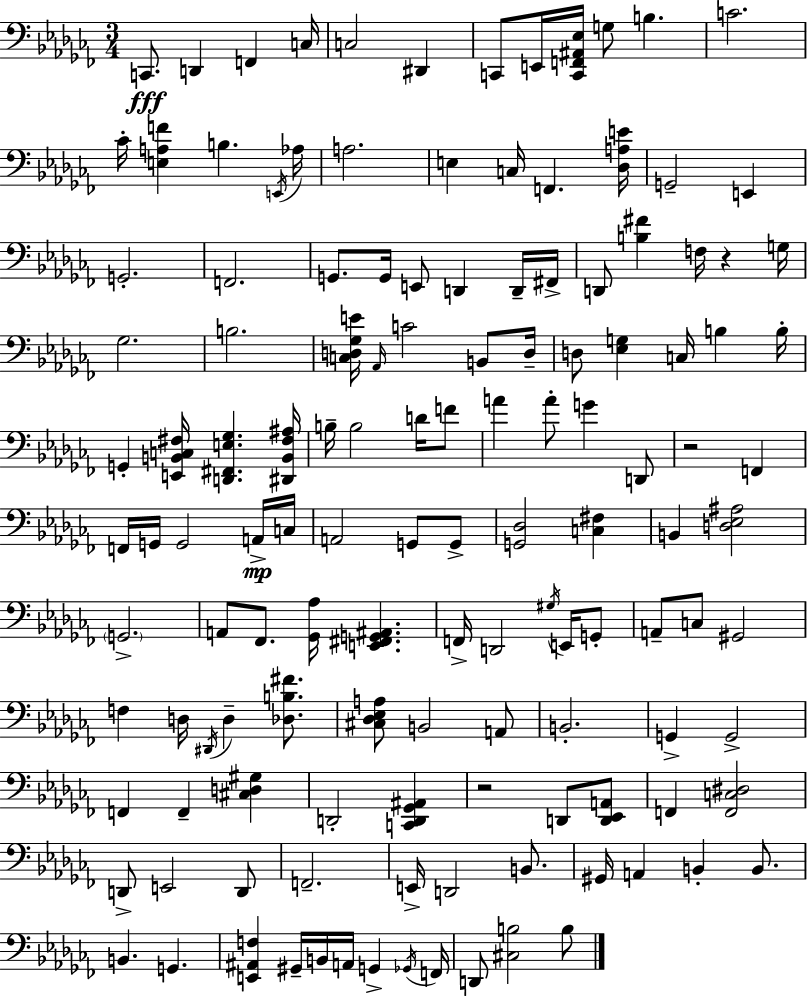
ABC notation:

X:1
T:
M:3/4
L:1/8
K:Abm clef=bass
!fff!=C,,3/2 =D,,2 =F,,2 =C,/2 | =C,4 ^D,,2 | =C,, =E,,/2 [=C,,=F,,^A,,_E,]/2 =G, =B,3 | =C6 |
.C/2 [=E,=A,=F]2 =B,3 {/=E,,/2} _A,/2 | =A,6 | =E,2 =C,/2 =F,,3 [D,=A,=E]/2 | !tenuto!=G,,4 =E,,2 |
.=G,,6 | =F,,6 | =G,,3/2 =G,,/2 =E,, =D,,2 !tenuto!=D,,/2 !accent!^F,,/2 | =D,, [=B,^F]2 =F,/2 z2 =G,/2 |
G,6 | =B,6 | [=C,=D,G,=E]/2 {A,,/2} =C4 =B,, !tenuto!=D,/2 | =D, [E,=G,]2 =C,/2 =B,2 .=B,/2 |
.=G,,2 [=E,,=B,,=C,^F,]/2 [=D,,^F,,=E,_G,]3 [^D,,=B,,^F,^A,]/2 | !tenuto!=B,/2 =B,4 =D/2 =F | =A2 .=A =G2 =D,, | z4 =F,,2 |
=F,,/2 =G,,/2 =G,,4 !mp!!accent!=A,,/2 =C,/2 | =A,,4 =G,, !accent!=G,, | [=G,,D,]4 [=C,^F,]2 | =B,,2 [=D,E,^A,]4 |
!accent!=G,,6 | =A,, F,,3/2 [G,,_A,]/2 [=E,,^F,,=G,,^A,,]3 | !accent!=F,,/2 =D,,4 {/^G,/2} =E,,/2 .=G,, | !tenuto!=A,, =C, ^G,,4 |
=F,2 =D,/2 {/^D,,/2} !tenuto!=D,2 [_D,=B,^F]3/2 | [^C,D,E,=A,] =B,,4 =A,, | .=B,,6 | !accent!=G,,2 !accent!=G,,4 |
=F,,2 !tenuto!=F,,2 [^C,=D,^G,]2 | .=D,,4 [=C,,=D,,G,,^A,,]2 | z4 =D,, [=D,,E,,=A,,] | =F,,2 [=F,,=C,^D,]4 |
!accent!=D,, =E,,4 =D,, | !tenuto!=F,,6 | !accent!=E,,/2 =D,,4 =B,,3/2 | ^G,,/2 =A,,2 .=B,,2 =B,,3/2 |
=B,,3 =G,,3 | [=E,,^A,,=F,]2 !tenuto!^G,,/2 =B,,/2 =A,,/2 !accent!=G,,2 {/_G,,/2} =F,,/2 | =D,, [^C,=B,]4 =B, |]